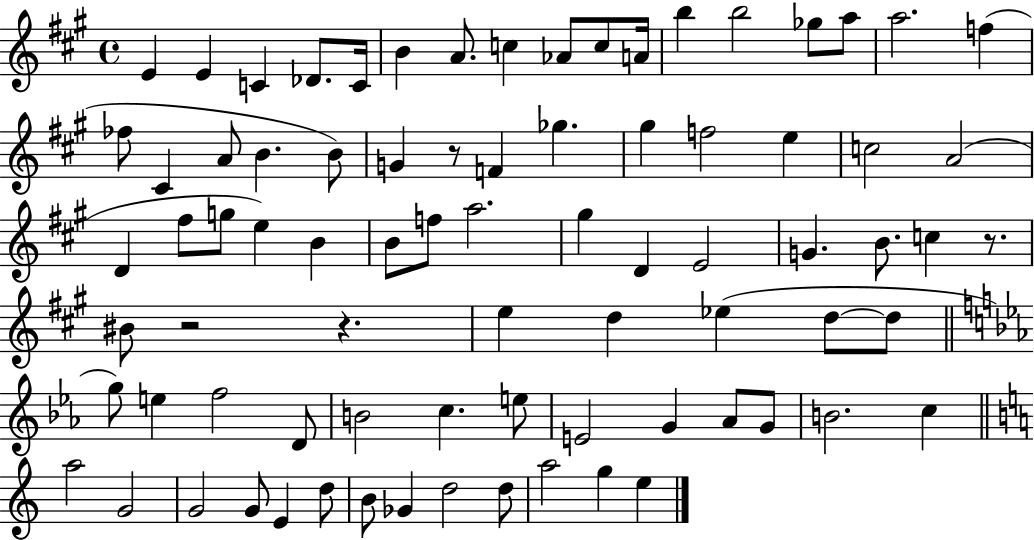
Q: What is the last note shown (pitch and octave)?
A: E5